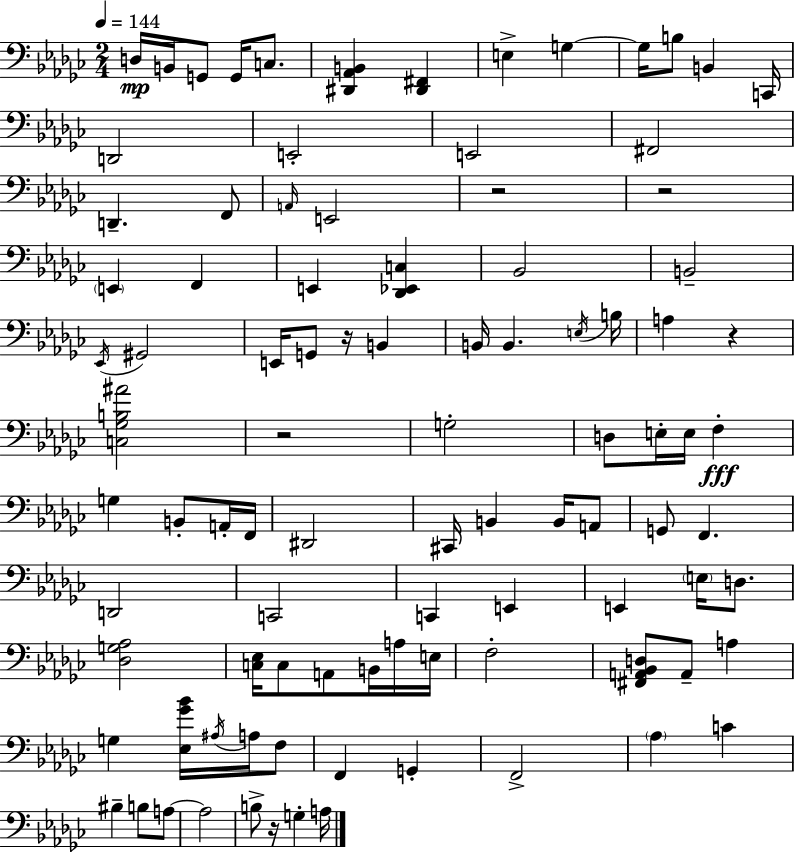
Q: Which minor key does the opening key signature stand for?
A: Eb minor